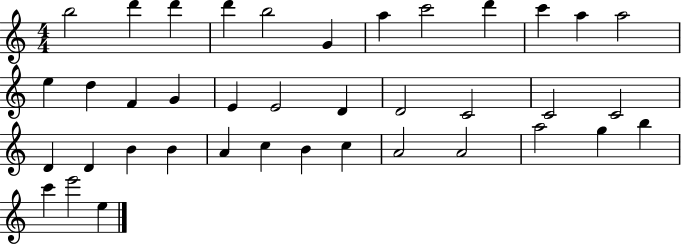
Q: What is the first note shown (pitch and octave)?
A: B5